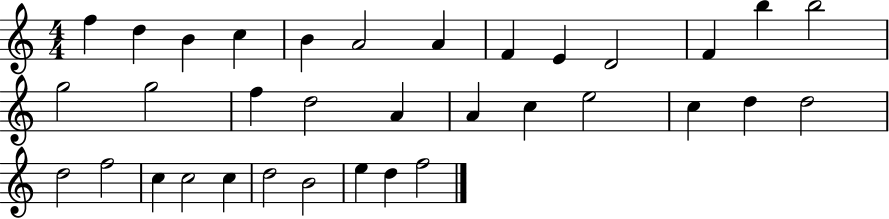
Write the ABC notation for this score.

X:1
T:
M:4/4
L:1/8
K:C
f2 d2 B2 c2 | B2 A4 A2 | F2 E2 D4 | F2 b2 b4 |
g4 g4 | f2 d4 A2 | A2 c2 e4 | c2 d2 d4 |
d4 f4 | c2 c4 c2 | d4 B4 | e2 d2 f4 |]